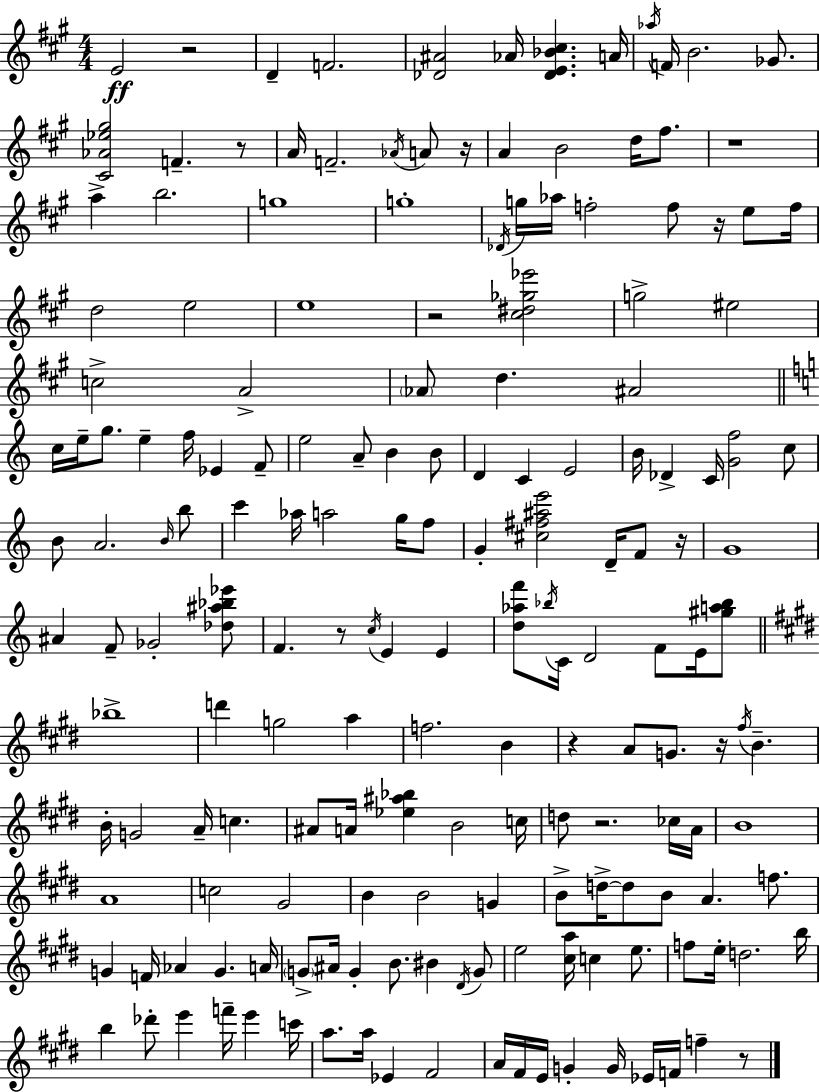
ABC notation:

X:1
T:
M:4/4
L:1/8
K:A
!ff!E4 z4 | !tenuto!D2 =F6 | [_D^A]4 _A/2 [_DE_Bc]3 =A/2 | {/_a/2} =F/2 B6 _G3/2 |
[C_A_eg]4 !tenuto!=F3 z | A/2 !tenuto!=F6 {/_A/2} =A z/2 | A2 B4 d/2 f3/2 | z8 |
!accent!a2 b6 | =g8 | .=g8 | {/_D/2} =g/2 _a/2 .=f4 =f z/2 e =f/2 |
d4 e4 | e8 | z4 [c^d_g_e']4 | !accent!=g4 ^e4 |
!accent!=c4 !accent!A4 | _A d3 ^A4 ||
K:C
c/2 !tenuto!e/2 g3/2 !tenuto!e2 f/2 _E2 !tenuto!F | e4 !tenuto!A B2 B | D2 C2 E4 | B/2 !accent!_D2 C/2 [Gf]4 c |
B A6 {B/2} b | c'2 _a/2 =a4 g/2 f | .G2 [^c^f^ae']4 !tenuto!D/2 =F z/2 | G8 |
^A2 !tenuto!F ._G4 [_d^a_b_e'] | F3 z {/c/2} E2 E2 | [d_af'] {/_b/2} C/2 D4 F E/2 [^g=a_b] ||
K:E
!accent!_b8 | =d'2 =g4 a2 | =f6 B2 | z2 A =G3/2 z/2 {/f/2} !tenuto!B3 |
.B/2 =G4 !tenuto!A/2 =c3 | ^A =A/2 [_e^a_b]2 =B4 =c/2 | =d z6 _c/2 A/2 | B8 |
A8 | =c4 G4 | B2 B4 =G2 | !accent!B !accent!=d/2- =d B A3 =f3/2 |
=G2 =F/2 _A2 =G3 =A/2 | !accent!=G ^A/2 .=G2 B3/2 ^B2 {/D/2} =G | e4 [ca]/2 =c2 e3/2 | =f .e/2 =d6 b/2 |
b2 ._d' e'2 !tenuto!=f'/2 e'2 =c'/2 | a3/2 a/2 _E2 F4 | A/2 F/2 E/2 .=G2 =G/2 _E/2 =F/2 !tenuto!=f2 z |]